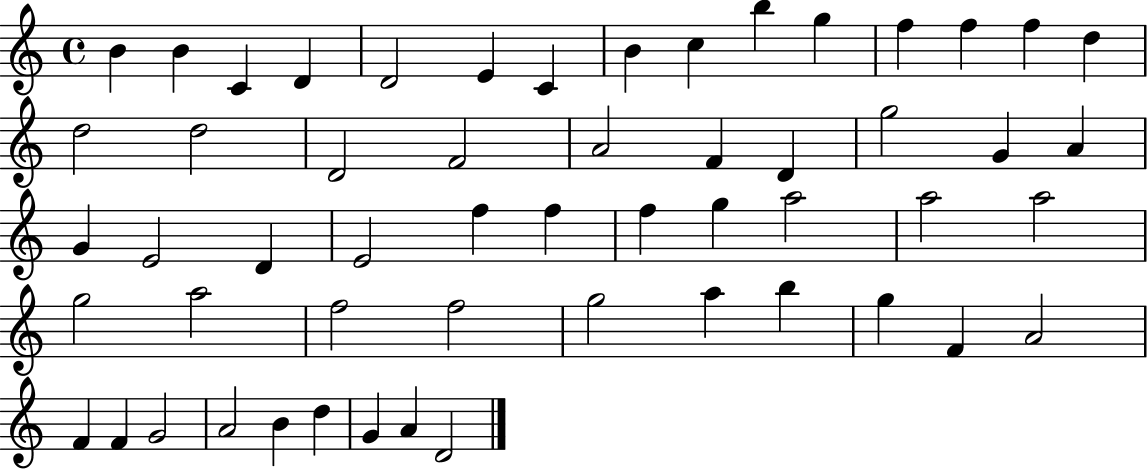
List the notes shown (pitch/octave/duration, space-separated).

B4/q B4/q C4/q D4/q D4/h E4/q C4/q B4/q C5/q B5/q G5/q F5/q F5/q F5/q D5/q D5/h D5/h D4/h F4/h A4/h F4/q D4/q G5/h G4/q A4/q G4/q E4/h D4/q E4/h F5/q F5/q F5/q G5/q A5/h A5/h A5/h G5/h A5/h F5/h F5/h G5/h A5/q B5/q G5/q F4/q A4/h F4/q F4/q G4/h A4/h B4/q D5/q G4/q A4/q D4/h